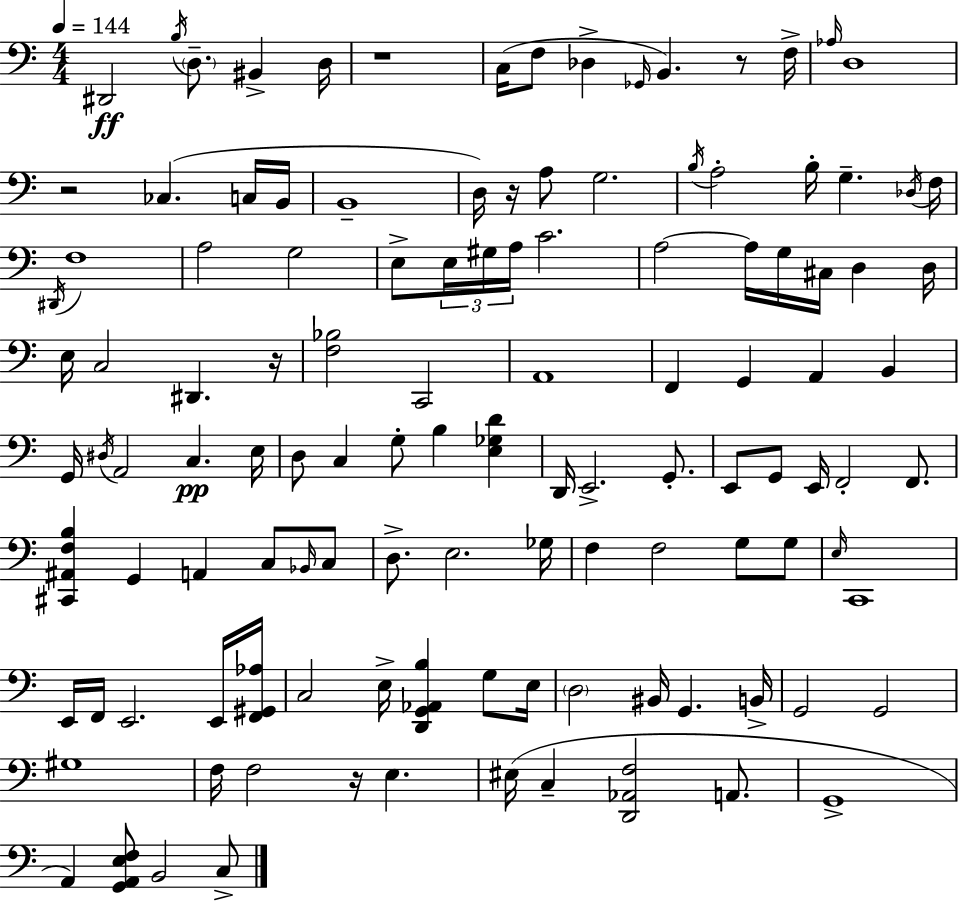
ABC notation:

X:1
T:
M:4/4
L:1/8
Q:1/4=144
K:Am clef=bass
!ff!^D,,4 {/B,/2} !tenuto!=D,3/2 !accent!^B,,2 =D,/2 | z8 | (C,/2 F, !accent!_D,2 {_G,,/2} B,,3) z !accent!F,/2 | {_A,/2} D,8 |
z4 (_C,3 =C,/2 B,,/2 | !tenuto!B,,8 | D,/2) z/2 A, G,6 | {/B,/2} .A,4 .B,/2 !tenuto!G,3 {/_D,/2} F,/2 |
{/^D,,/2} F,8 | A,4 G,4 | !accent!E, (3E,/2 ^G,/2 A,/2 C6 | A,4- A,/2 G,/2 ^C,/2 D,2 D,/2 |
E,/2 C,4 ^D,,3 z/2 | [F,_B,]4 C,,4 | A,,8 | F,,2 G,,2 A,,2 B,,2 |
G,,/2 {/^D,/2} A,,4 !pp!C,3 E,/2 | D, C,2 .G, B,2 [E,_G,D]2 | D,,/2 !accent!E,,6 .G,,3/2 | E,, G,, E,,/2 .F,,4 F,,3/2 |
[^C,,^A,,F,B,]2 G,,2 =A,,2 =C, {_B,,/2} =C, | !accent!D,3/2 E,6 _G,/2 | F,2 F,4 G, G, | {E,/2} C,,8 |
E,,/2 F,,/2 E,,6 E,,/2 [F,,^G,,_A,]/2 | C,4 !accent!E,/2 [D,,G,,_A,,B,]2 G, E,/2 | D,4 ^B,,/2 G,,3 !accent!=B,,/2 | G,,4 G,,4 |
^G,8 | F,/2 F,4 z/2 E,3 | (^E,/2 !tenuto!C,2 [D,,_A,,F,]4 =A,,3/2 | !accent!G,,8 |
A,,2) [G,,A,,E,F,] B,,4 !accent!C, |]